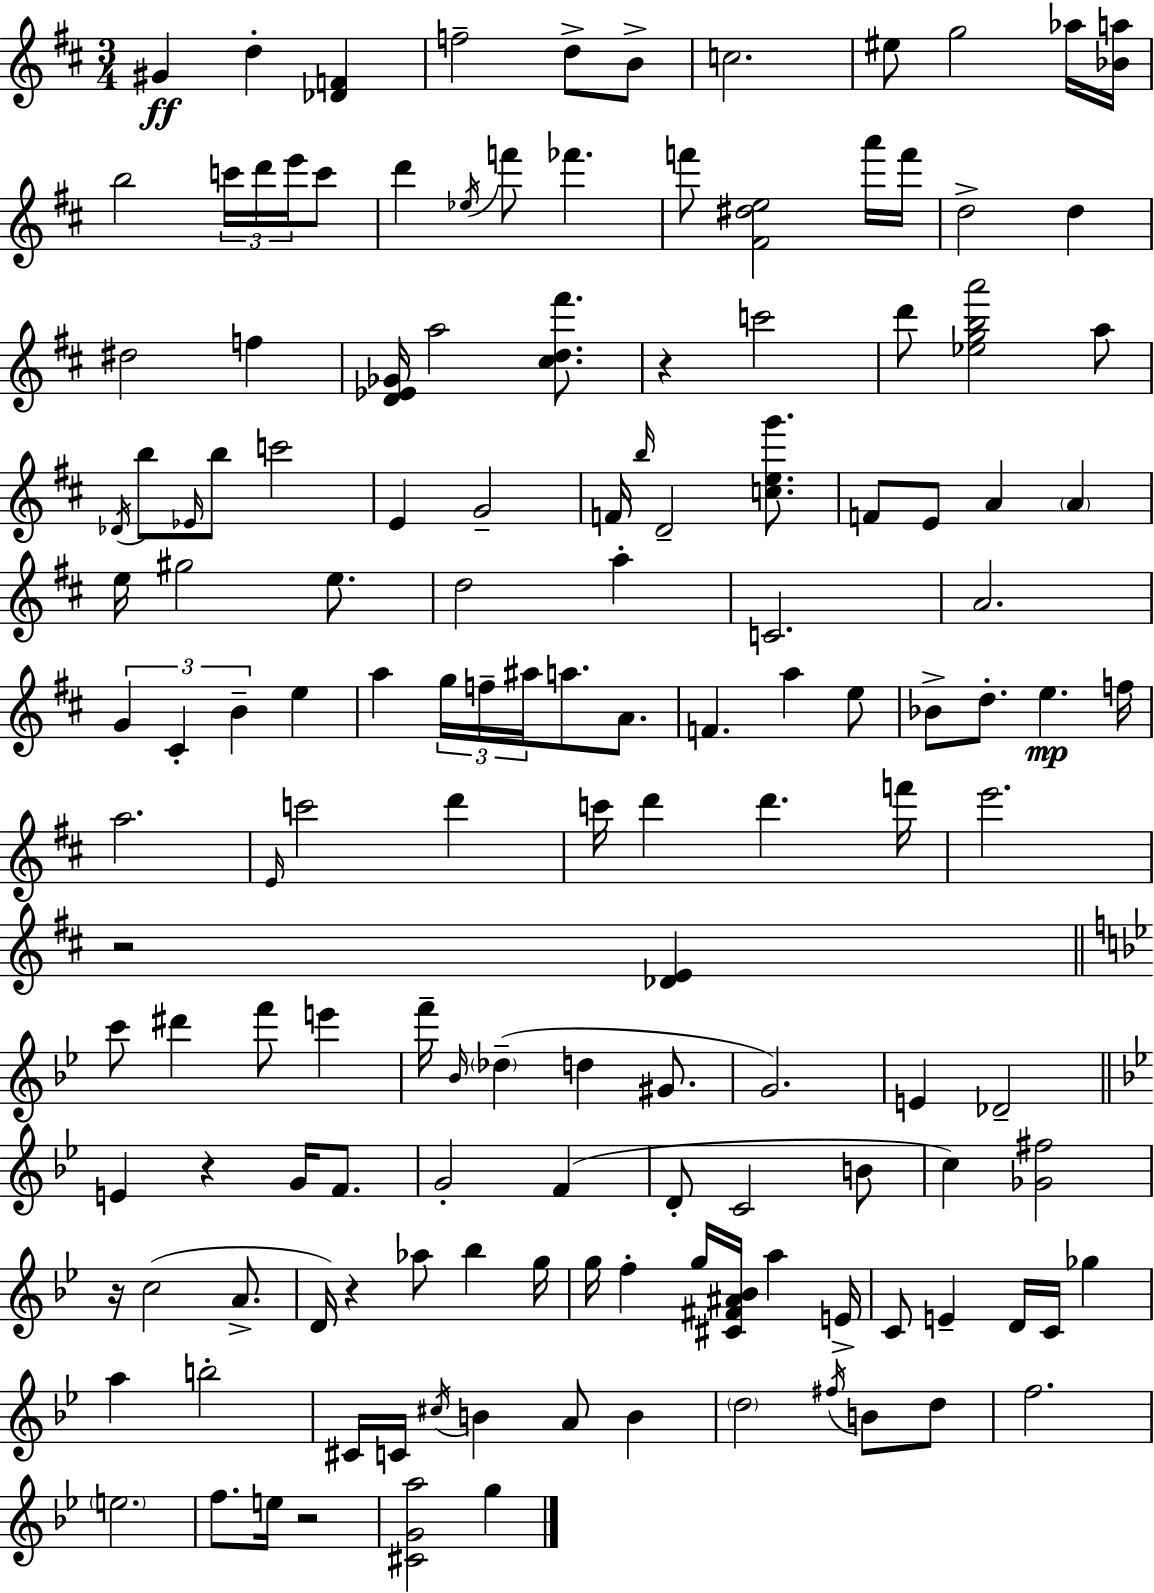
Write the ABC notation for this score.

X:1
T:
M:3/4
L:1/8
K:D
!ff!^G2 .d2 [_D=F]2 | !tenuto!=f4 !accent!d !accent!B | =c6 | ^e g4 _a/2 [_B=a]/2 |
b4 (3=c'/2 d'/2 e'/2 =c' | d'2 {/_e/2} =f' _f'3 | =f' [^F^de]4 a'/2 =f'/2 | !accent!d4 d2 |
^d4 =f2 | [D_E_G]/2 a4 [cdf']3/2 | z2 =c'4 | d' [_egba']4 a |
{/_D/2} b {_E/2} b =c'4 | E2 !tenuto!G4 | =F/2 {b/2} !tenuto!D4 [=ceg']3/2 | =F E A2 A2 |
e/2 ^g4 e3/2 | d4 .a2 | =C6 | A6 |
(3G2 .C2 !tenuto!B2 e2 | a2 (3g/2 !tenuto!=f/2 ^a/2 =a3/2 =A3/2 | =F3 a2 e | !accent!_B .d3/2 !mp!e3 =f/2 |
a6 | {E/2} =c'4 d'2 | =c'/2 d'2 d'3 =f'/2 | e'6 |
z4 [_DE]2 ||
K:Bb
c' ^d'2 f' =e'2 | !tenuto!f'/2 {B/2} (!tenuto!_d2 =d2 ^G3/2 | G6) | =E2 !tenuto!_D4 ||
K:Bb
=E2 z2 G/2 F3/2 | .G4 (F2 | .D C4 =B | c2) [_G^f]4 |
z/2 (c4 !accent!A3/2 | D/2) z2 _a b2 g/2 | g/2 .f2 g/2 [^C^F^AB]/2 =a2 !accent!=E/2 | C !tenuto!=E2 D/2 C/2 _g2 |
a2 .=b4 | ^C/2 =C/2 {/^c/2} =B2 A =B2 | d4 {/^f/2} =B d | f6 |
=e6 | f3/2 =e/2 z4 | [^CGa]4 g2 |]